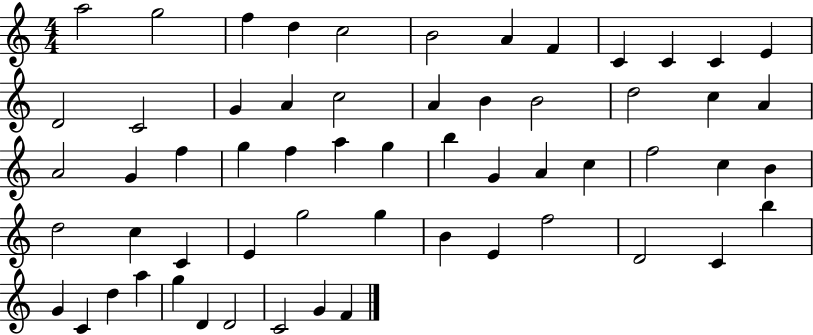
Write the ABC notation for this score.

X:1
T:
M:4/4
L:1/8
K:C
a4 g4 | f2 d2 c4 | B4 A2 F2 | C2 C2 C2 E2 |
D4 C4 | G2 A2 c4 | A2 B2 B4 | d4 c2 A2 |
A4 G2 f2 | g2 f2 a2 g2 | b2 G2 A2 c2 | f4 c2 B2 |
d4 c2 C2 | E2 g4 g2 | B2 E2 f4 | D4 C2 b2 |
G2 C2 d2 a2 | g2 D2 D4 | C4 G2 F2 |]